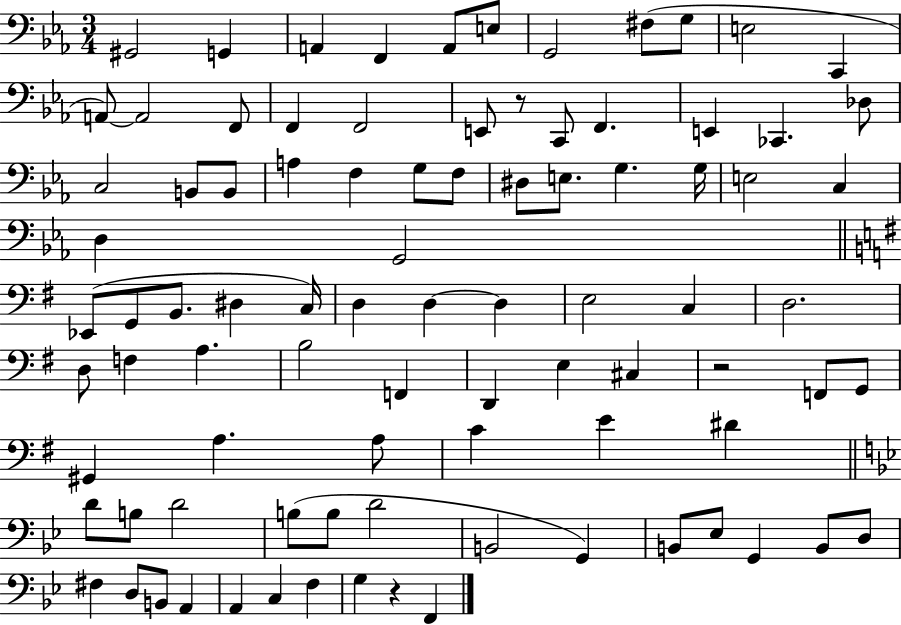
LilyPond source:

{
  \clef bass
  \numericTimeSignature
  \time 3/4
  \key ees \major
  gis,2 g,4 | a,4 f,4 a,8 e8 | g,2 fis8( g8 | e2 c,4 | \break a,8~) a,2 f,8 | f,4 f,2 | e,8 r8 c,8 f,4. | e,4 ces,4. des8 | \break c2 b,8 b,8 | a4 f4 g8 f8 | dis8 e8. g4. g16 | e2 c4 | \break d4 g,2 | \bar "||" \break \key g \major ees,8( g,8 b,8. dis4 c16) | d4 d4~ d4 | e2 c4 | d2. | \break d8 f4 a4. | b2 f,4 | d,4 e4 cis4 | r2 f,8 g,8 | \break gis,4 a4. a8 | c'4 e'4 dis'4 | \bar "||" \break \key g \minor d'8 b8 d'2 | b8( b8 d'2 | b,2 g,4) | b,8 ees8 g,4 b,8 d8 | \break fis4 d8 b,8 a,4 | a,4 c4 f4 | g4 r4 f,4 | \bar "|."
}